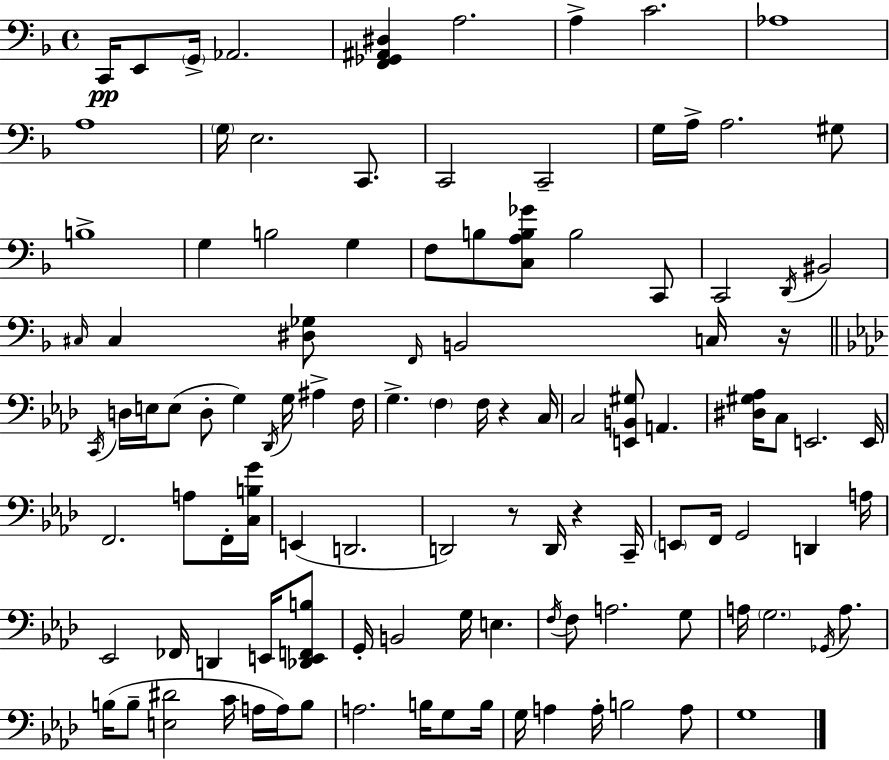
C2/s E2/e G2/s Ab2/h. [F2,Gb2,A#2,D#3]/q A3/h. A3/q C4/h. Ab3/w A3/w G3/s E3/h. C2/e. C2/h C2/h G3/s A3/s A3/h. G#3/e B3/w G3/q B3/h G3/q F3/e B3/e [C3,A3,B3,Gb4]/e B3/h C2/e C2/h {D2/s} B#2/h {C#3/s} C#3/q [D#3,Gb3]/e {F2/s} B2/h C3/s R/s {C2/s} D3/s E3/s E3/e D3/e G3/q {Db2/s} G3/s A#3/q F3/s G3/q. F3/q F3/s R/q C3/s C3/h [E2,B2,G#3]/e A2/q. [D#3,G#3,Ab3]/s C3/e E2/h. E2/s F2/h. A3/e F2/s [C3,B3,G4]/s E2/q D2/h. D2/h R/e D2/s R/q C2/s E2/e F2/s G2/h D2/q A3/s Eb2/h Fb2/s D2/q E2/s [Db2,E2,F2,B3]/e G2/s B2/h G3/s E3/q. {F3/s} F3/e A3/h. G3/e A3/s G3/h. {Gb2/s} A3/e. B3/s B3/e [E3,D#4]/h C4/s A3/s A3/s B3/e A3/h. B3/s G3/e B3/s G3/s A3/q A3/s B3/h A3/e G3/w